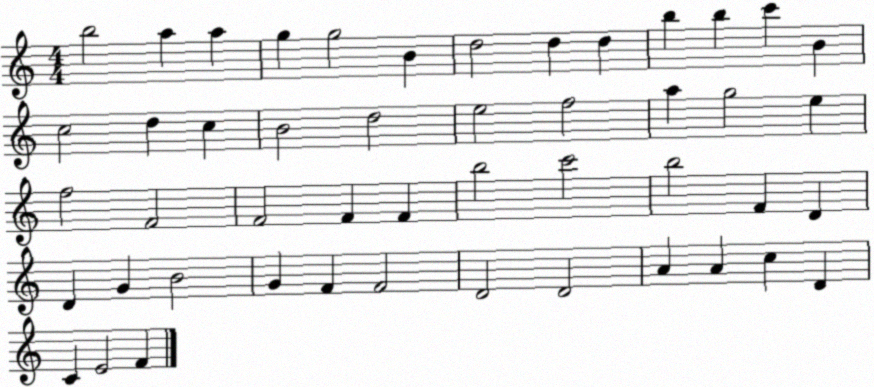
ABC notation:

X:1
T:
M:4/4
L:1/8
K:C
b4 a2 a2 | g2 g4 B2 | d4 d2 d2 | b2 b2 c'2 B2 |
c4 d2 c2 | B4 d4 | e4 f4 | a2 g4 e2 |
f4 F4 | F4 F2 F2 | b4 c'4 | b4 F2 D2 |
D2 G2 B4 | G2 F2 F4 | D4 D4 | A2 A2 c2 D2 |
C2 E4 F2 |]